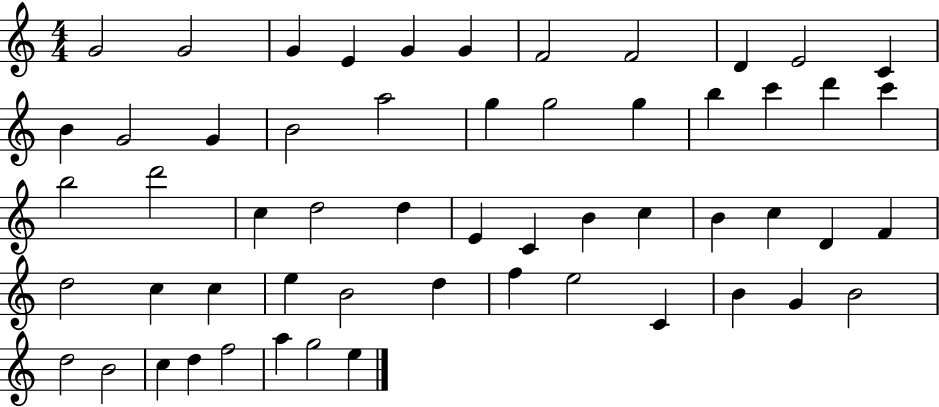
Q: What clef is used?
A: treble